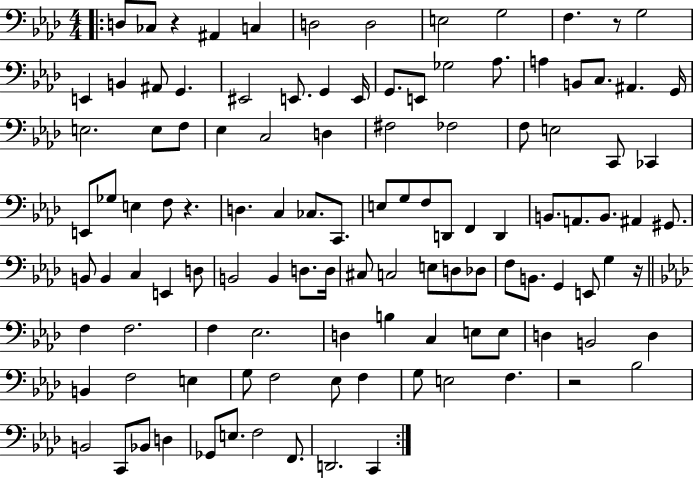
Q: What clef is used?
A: bass